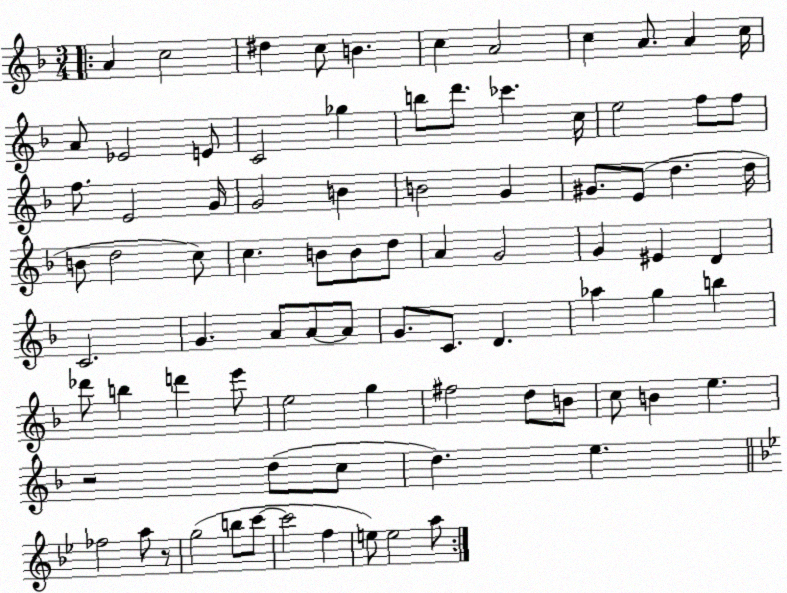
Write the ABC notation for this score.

X:1
T:
M:3/4
L:1/8
K:F
|: A2 c4 | ^d2 c =B3 | c2 A4 | c2 A3/2 A2 c/2 |
A _E4 =E | C4 _g2 | =b d'3/2 _c'3 =c/2 | e4 f f |
f3/2 E4 G/2 | G4 =B2 | =B4 G2 | ^G3/2 (E d3 d/2 |
=B d4 c) | c3 =B =B d | A2 G4 | G2 ^E2 D2 |
C6 | G3 A A- A | G3/2 C3/2 D3 | _a2 g2 =b2 |
_d' =b2 =d'2 e' | e4 g2 | ^f4 d =B | c =B2 e3 |
z4 (d c | d3) e3 ||
K:Gm
_f4 a z | (g4 =b c'- | c'4 f2 | =e) =e4 a :|